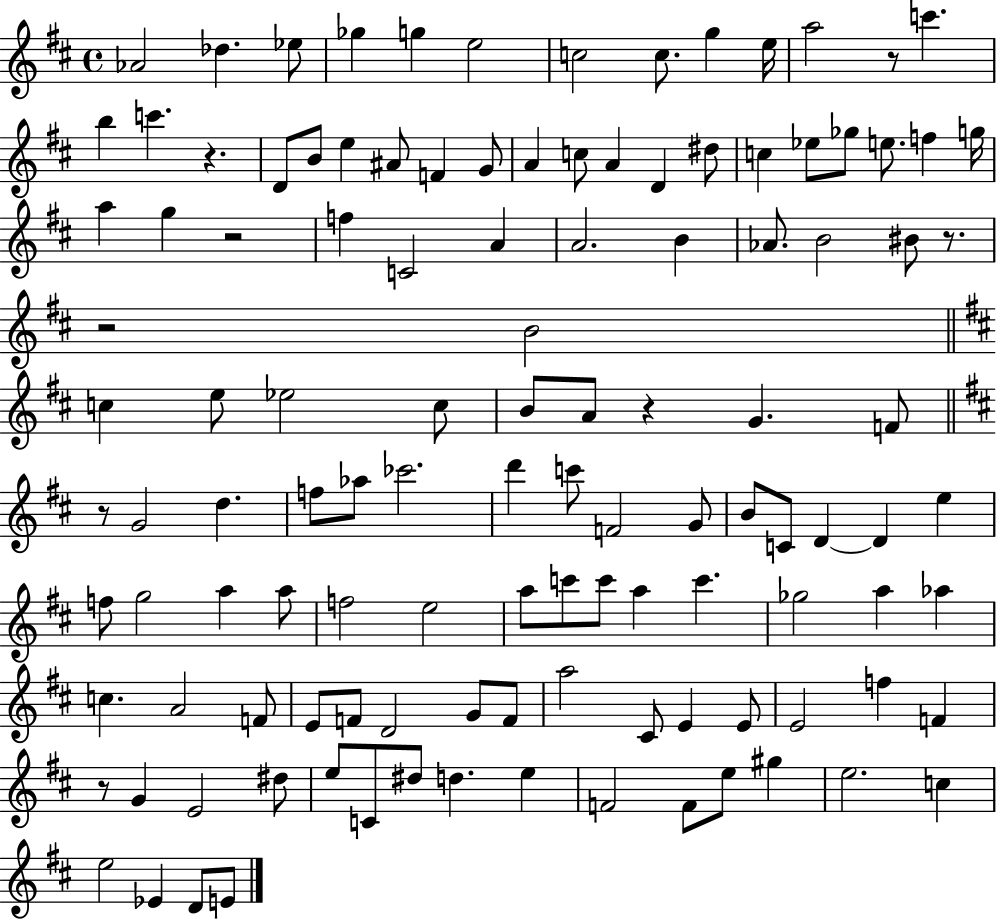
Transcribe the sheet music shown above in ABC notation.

X:1
T:
M:C
L:1/8
K:D
_A4 _d3 _e | _g2 =g2 e4 | =c4 =c3/2 g2 e/2 | a4 z =c'3 |
b2 =c'3 z3 | D B e2 ^A =F2 G | A2 =c A2 D2 ^d | =c2 _e _g =e3/2 =f2 =g/2 |
a2 g2 z4 | =f2 =C4 A2 | A6 B2 | _A3/2 B4 ^B z3/2 |
z4 B4 ||
K:D
=c2 e _e4 =c | B A z2 G3 =F ||
K:Bm
z G4 d3 | =f _a _c'6 | d'2 =c' =F4 G | B =C D2- D2 e2 |
=f g4 a2 a | =f4 e4 | a =c' =c' a2 =c'3 | _g4 a2 _a2 |
=c3 A4 =F | E =F D4 G =F | a4 C E2 E | E4 =f2 =F2 |
z G2 E4 ^d | e =C ^d =d3 e2 | =F4 =F e ^g2 | e6 =c2 |
e4 _E2 D =E |]